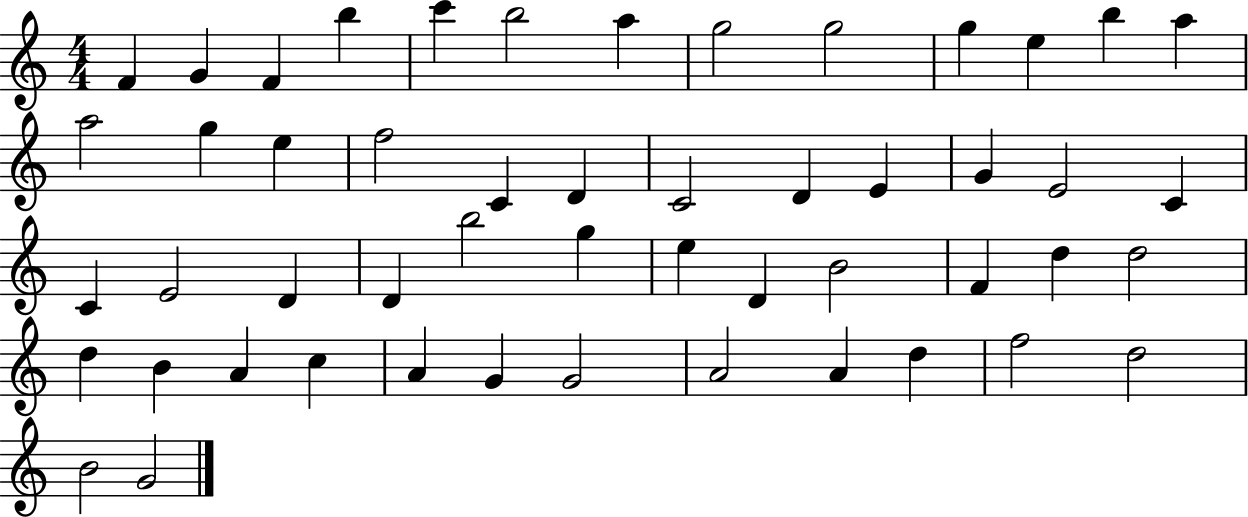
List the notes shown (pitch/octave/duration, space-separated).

F4/q G4/q F4/q B5/q C6/q B5/h A5/q G5/h G5/h G5/q E5/q B5/q A5/q A5/h G5/q E5/q F5/h C4/q D4/q C4/h D4/q E4/q G4/q E4/h C4/q C4/q E4/h D4/q D4/q B5/h G5/q E5/q D4/q B4/h F4/q D5/q D5/h D5/q B4/q A4/q C5/q A4/q G4/q G4/h A4/h A4/q D5/q F5/h D5/h B4/h G4/h